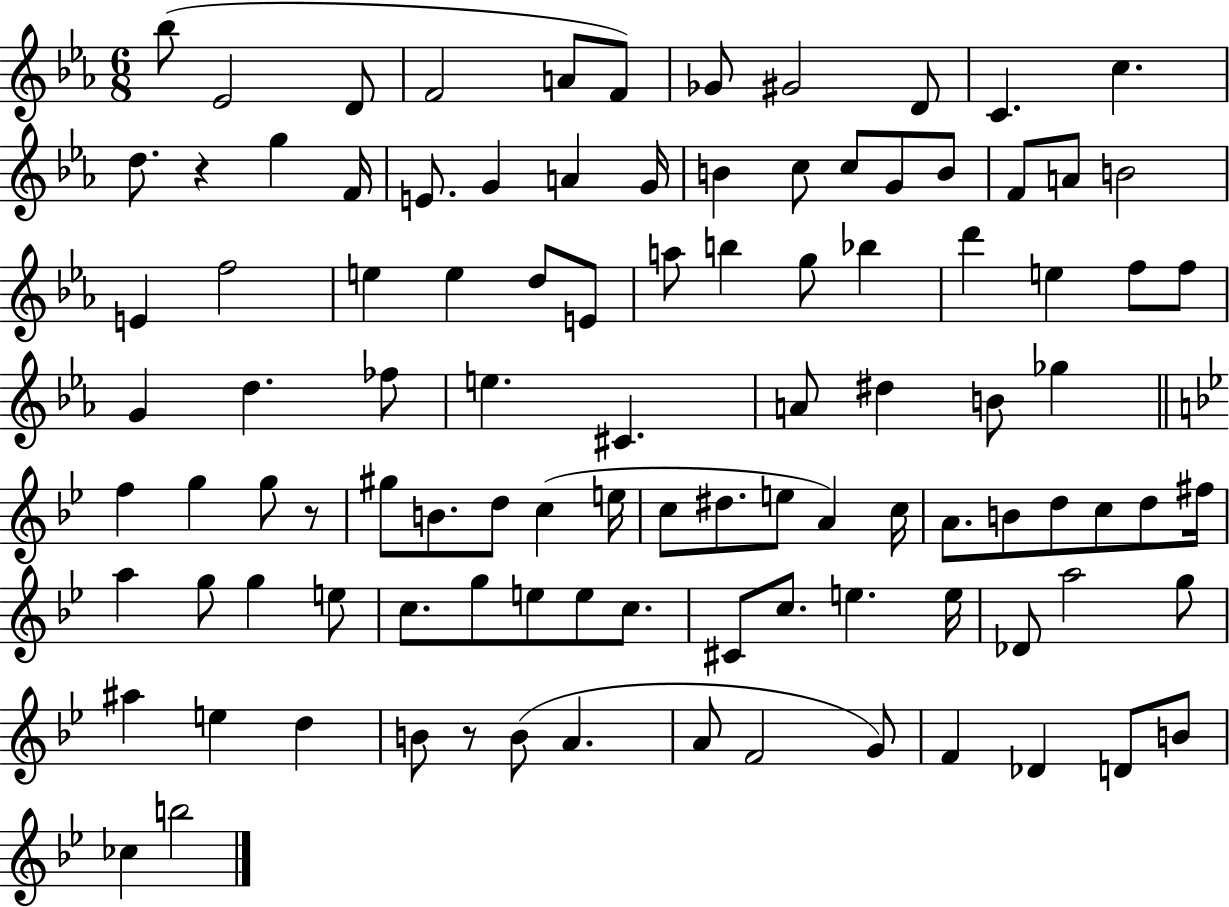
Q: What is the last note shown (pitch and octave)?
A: B5